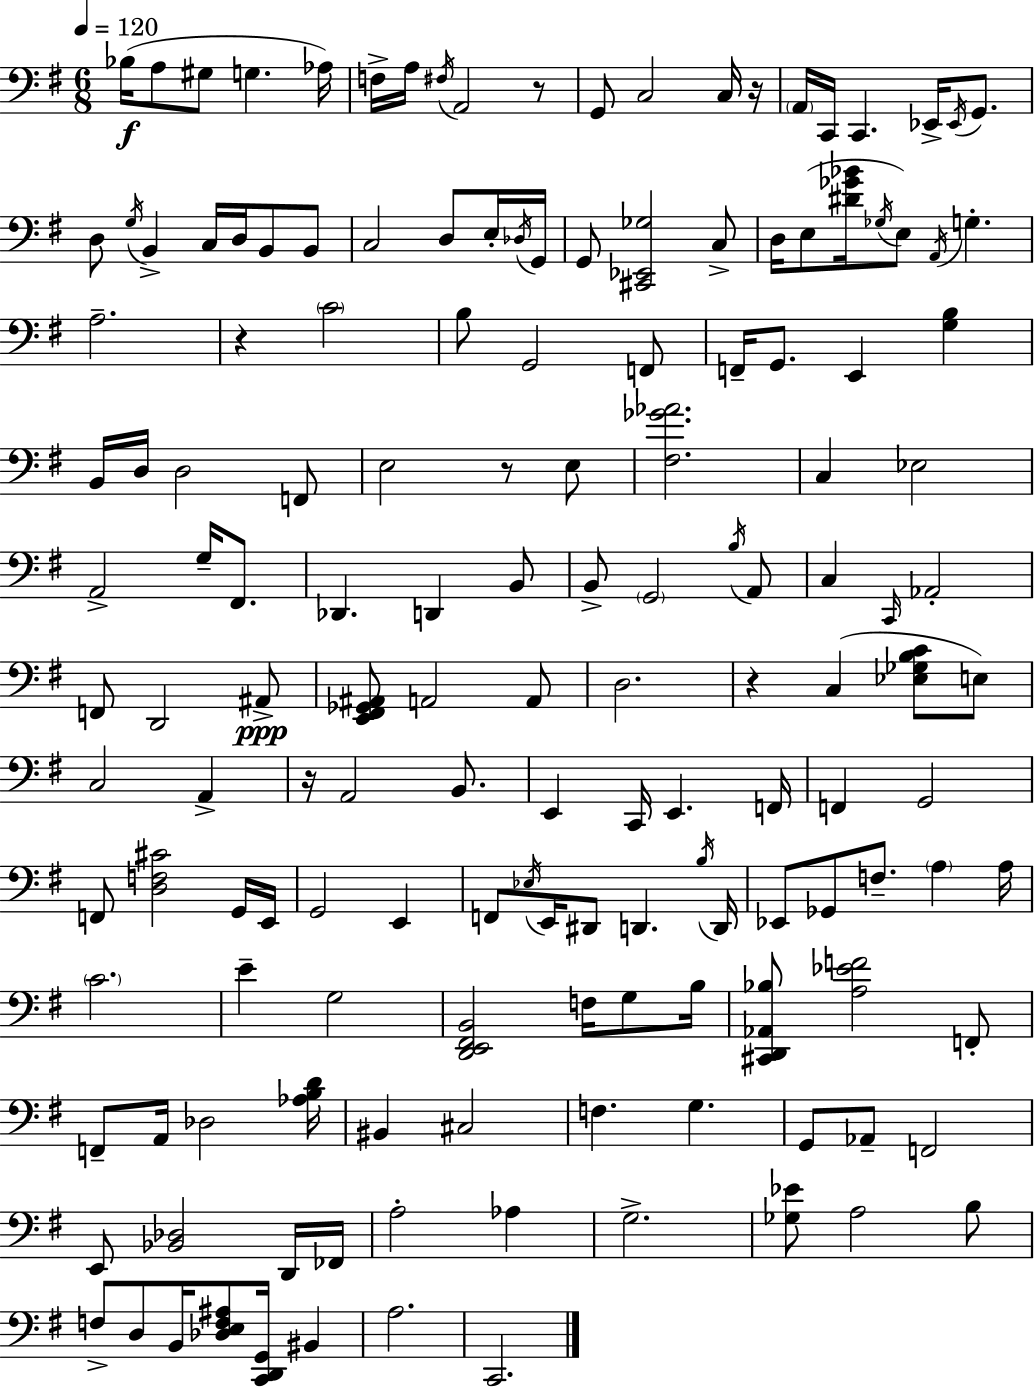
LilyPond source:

{
  \clef bass
  \numericTimeSignature
  \time 6/8
  \key e \minor
  \tempo 4 = 120
  bes16(\f a8 gis8 g4. aes16) | f16-> a16 \acciaccatura { fis16 } a,2 r8 | g,8 c2 c16 r16 | \parenthesize a,16 c,16 c,4. ees,16-> \acciaccatura { ees,16 } g,8. | \break d8 \acciaccatura { g16 } b,4-> c16 d16 b,8 b,8 | c2 d8 e16-. \acciaccatura { des16 } g,16 | g,8 <cis, ees, ges>2 c8-> | d16 e8( <dis' ges' bes'>16 \acciaccatura { ges16 }) e8 \acciaccatura { a,16 } g4.-. | \break a2.-- | r4 \parenthesize c'2 | b8 g,2 f,8 | f,16-- g,8. e,4 <g b>4 | \break b,16 d16 d2 f,8 | e2 r8 e8 | <fis ges' aes'>2. | c4 ees2 | \break a,2-> g16-- fis,8. | des,4. d,4 b,8 | b,8-> \parenthesize g,2 \acciaccatura { b16 } a,8 | c4 \grace { c,16 } aes,2-. | \break f,8 d,2 ais,8->\ppp | <e, fis, ges, ais,>8 a,2 a,8 | d2. | r4 c4( <ees ges b c'>8 e8) | \break c2 a,4-> | r16 a,2 b,8. | e,4 c,16 e,4. f,16 | f,4 g,2 | \break f,8 <d f cis'>2 g,16 e,16 | g,2 e,4 | f,8 \acciaccatura { ees16 } e,16 dis,8 d,4. \acciaccatura { b16 } d,16 | ees,8 ges,8 f8.-- \parenthesize a4 a16 | \break \parenthesize c'2. | e'4-- g2 | <d, e, fis, b,>2 f16 g8 b16 | <cis, d, aes, bes>8 <a ees' f'>2 f,8-. | \break f,8-- a,16 des2 <aes b d'>16 | bis,4 cis2 | f4. g4. | g,8 aes,8-- f,2 | \break e,8 <bes, des>2 d,16 fes,16 | a2-. aes4 | g2.-> | <ges ees'>8 a2 b8 | \break f8-> d8 b,16 <des e f ais>8 <c, d, g,>16 bis,4 | a2. | c,2. | \bar "|."
}